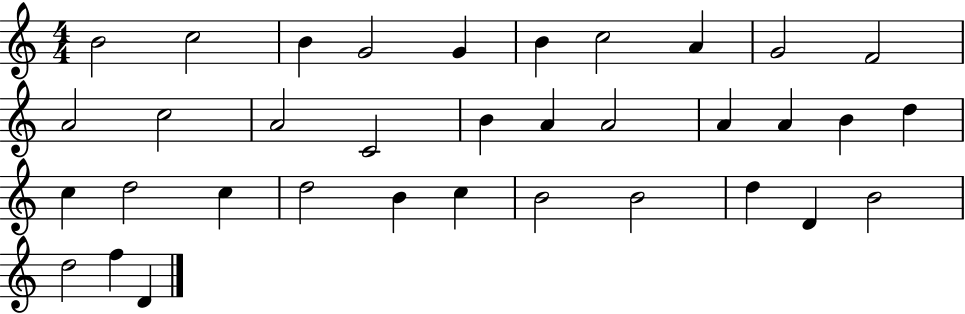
B4/h C5/h B4/q G4/h G4/q B4/q C5/h A4/q G4/h F4/h A4/h C5/h A4/h C4/h B4/q A4/q A4/h A4/q A4/q B4/q D5/q C5/q D5/h C5/q D5/h B4/q C5/q B4/h B4/h D5/q D4/q B4/h D5/h F5/q D4/q